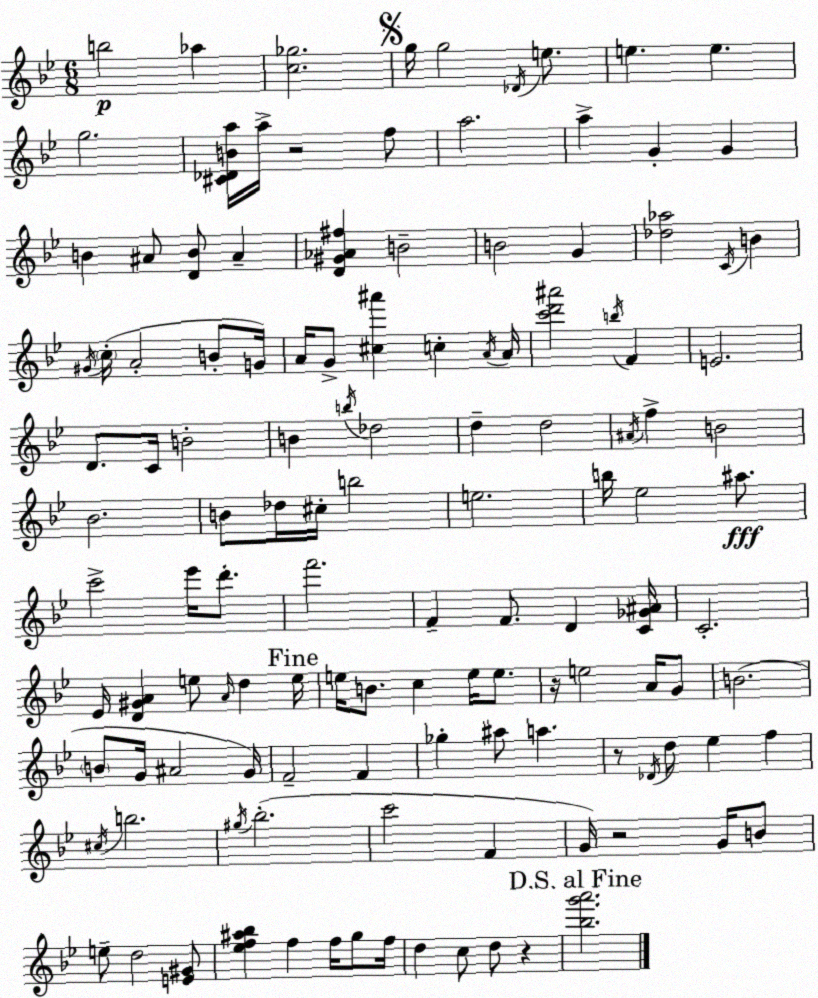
X:1
T:
M:6/8
L:1/8
K:Gm
!p!=b4 _a2 | [c_g]6 !segno!| g/2 g4 {/_D/2} =e3/2 | =e3 =e3 |
g6 | [^C_D=Ba]/2 !accent!a/2 z4 f | a6 | !accent!a2 .G2 G2 |
=B2 ^A [D=B] !tenuto!^A2 | [D^G_A^f]2 !tenuto!=B4 | =B4 G2 | [_d_a]4 {/C/2} =B2 |
{/^G/2} (.c/2 .A4 .=B =G/2) | A/2 !accent!G [^c^a']2 .=c2 {/=A/2} =A/2 | [c'd'^a']4 {/=b/2} F2 | =E6 |
D3/2 C/2 .=B4 | =B2 {/=b/2} _d4 | !tenuto!d2 d4 | {/^A/2} !accent!f2 =B4 |
B6 | =B _d/2 .^c/2 =b4 | =e6 | =b/2 e4 !fff!^a3/2 |
!accent!c'4 e'/2 .d'3/2 | f'6 | !tenuto!F2 F3/2 D2 [C_G^A]/2 | .C6 |
E/2 [D^GA]2 =e {A/2} d2 =e/2 "^Fine"| =e/2 =B3/2 c2 =e/2 =e3/2 | z/2 =e4 A/2 G | (=B6 |
=B G/2 ^A4 G/2) | !tenuto!F4 F2 | ._g2 ^a =a3 | z {/_D/2} =d e2 f2 |
{/^c/2} =b6 | {/^g/2} (.b6 | c'4 F2 | G/2) z4 G/2 =B |
!tenuto!=e d4 [=E^G] | [ef^ab]2 f2 f/2 g f/2 | d2 c d z2 | [bg'a']6 "^D.S. al Fine"|]